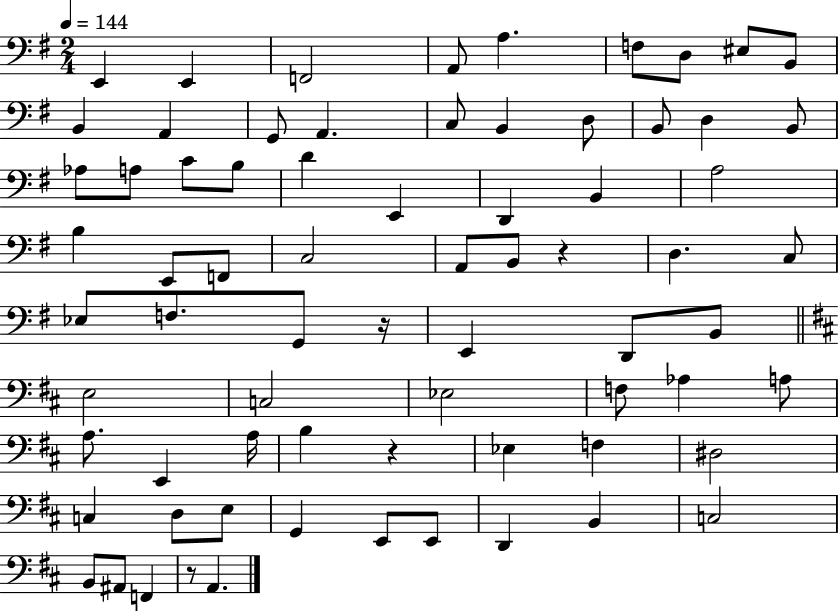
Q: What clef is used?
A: bass